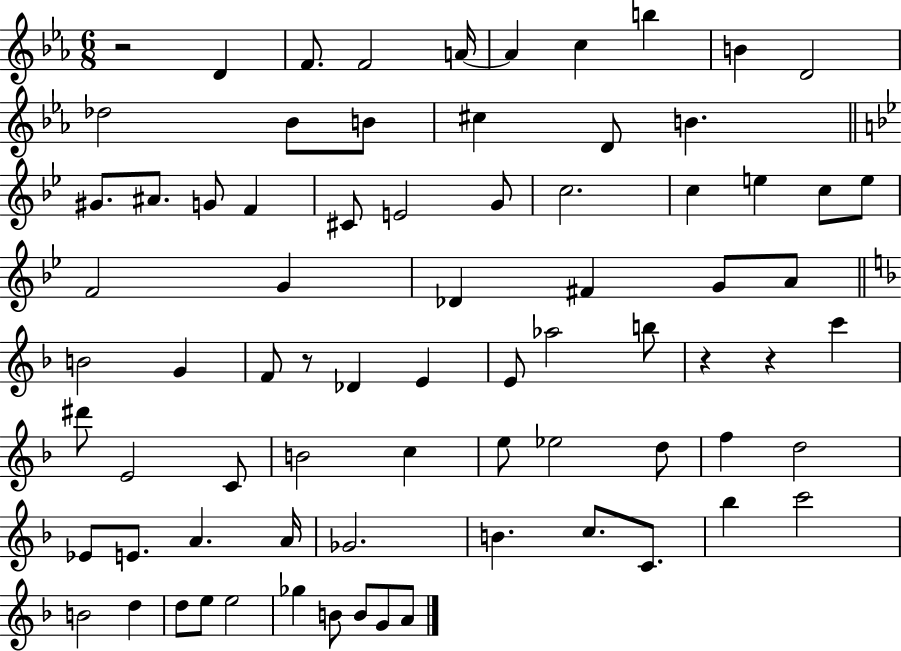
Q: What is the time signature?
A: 6/8